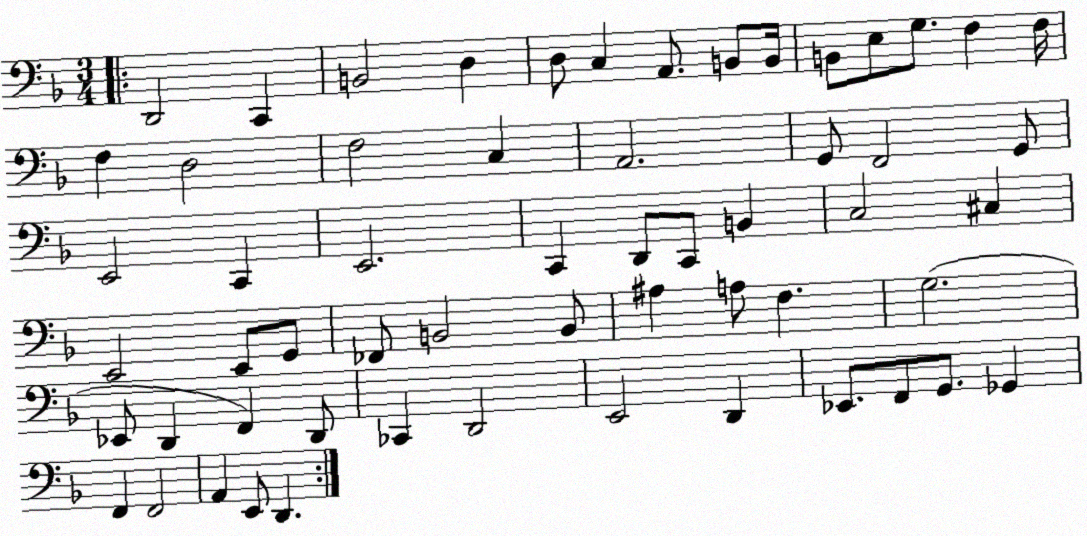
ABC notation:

X:1
T:
M:3/4
L:1/8
K:F clef=bass
|: D,,4 C,,2 | =B,,4 D,2 | D, C,2 A,,3/2 =B,, =B,,/2 | =B,, E, G,3/2 F,2 F,/2 |
F,2 D,4 | F,4 C,2 | A,,6 | G,, F,,4 G,, |
E,,4 C,,2 | E,,6 | C,,2 D,, C,, =B,,2 | C,4 ^C,2 |
E,,4 E,, G,, | _F,, =B,,4 =B,, | ^A,2 =A, F,3 | (G,6 |
_E,, D,,2 F,,2) D,, | _C,,2 D,,4 | E,,4 D,,2 | _E,,3/2 F,, G,,3/2 _G,,2 |
F,,2 F,,4 | A,,2 E,, D,,3 :|